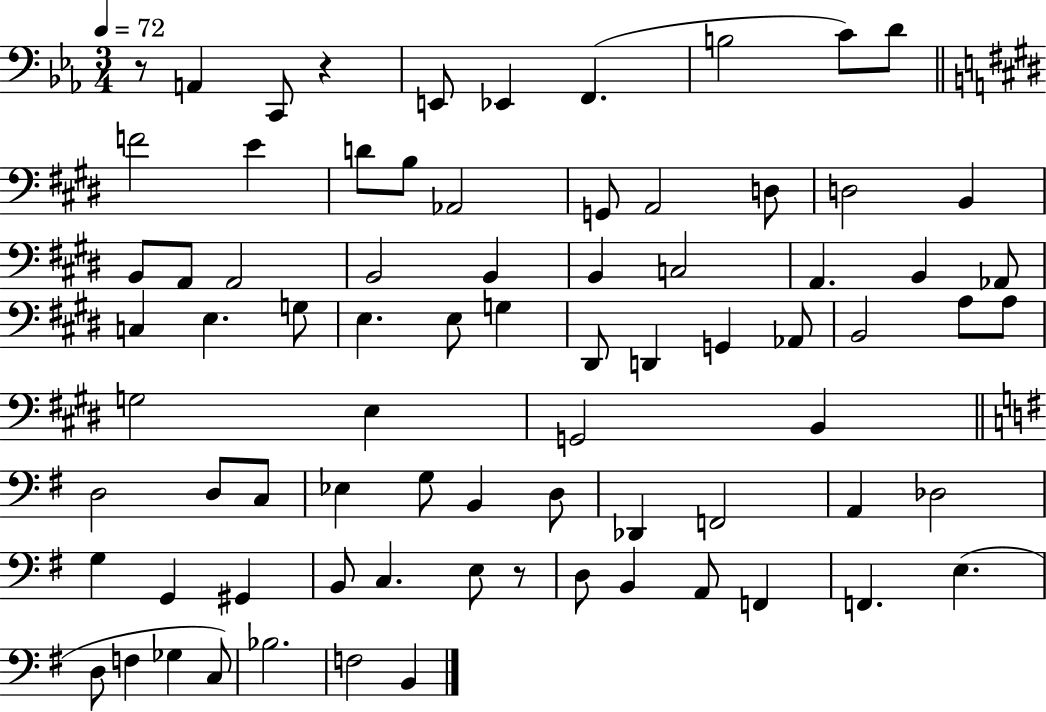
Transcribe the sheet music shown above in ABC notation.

X:1
T:
M:3/4
L:1/8
Q:1/4=72
K:Eb clef=bass
z =A,,2 C,, z2 | =E,, _E,,2 (F,,3 | =B,4 C) D ||
K:E clef=bass
=F4 E2 | =D B, _A,,4 | =G,, A,,4 =D, | =D,4 B,,2 |
B,, A,, A,,4 | B,,4 B,,2 | B,,2 =C,4 | A,,3 B,,2 _A,, |
=C,2 E,3 =G, | E,3 E, =G,2 | D,, =D,,2 =G,,2 _A,, | B,,4 A, A, |
=G,4 E,2 | =G,,4 B,,2 ||
K:Em clef=bass
D,4 D, C, | _E,2 G, B,,2 D, | _D,,2 =F,,4 | A,,2 _D,4 |
G,2 G,,2 ^G,,2 | B,, C,3 E, z | D, B,,2 A,, =F,,2 | =F,,3 (E,3 |
D, =F,2 _G,2 C,) | _B,6 | =F,4 B,,2 |]